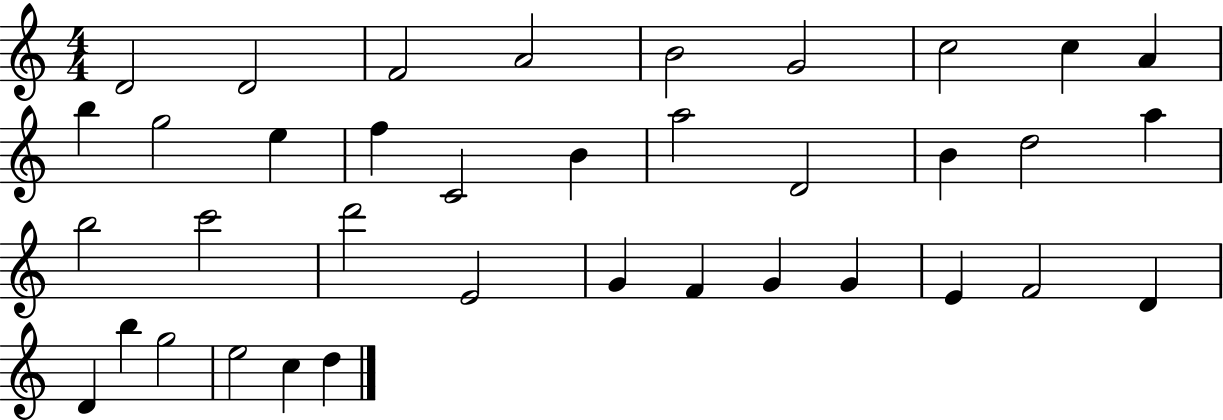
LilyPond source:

{
  \clef treble
  \numericTimeSignature
  \time 4/4
  \key c \major
  d'2 d'2 | f'2 a'2 | b'2 g'2 | c''2 c''4 a'4 | \break b''4 g''2 e''4 | f''4 c'2 b'4 | a''2 d'2 | b'4 d''2 a''4 | \break b''2 c'''2 | d'''2 e'2 | g'4 f'4 g'4 g'4 | e'4 f'2 d'4 | \break d'4 b''4 g''2 | e''2 c''4 d''4 | \bar "|."
}